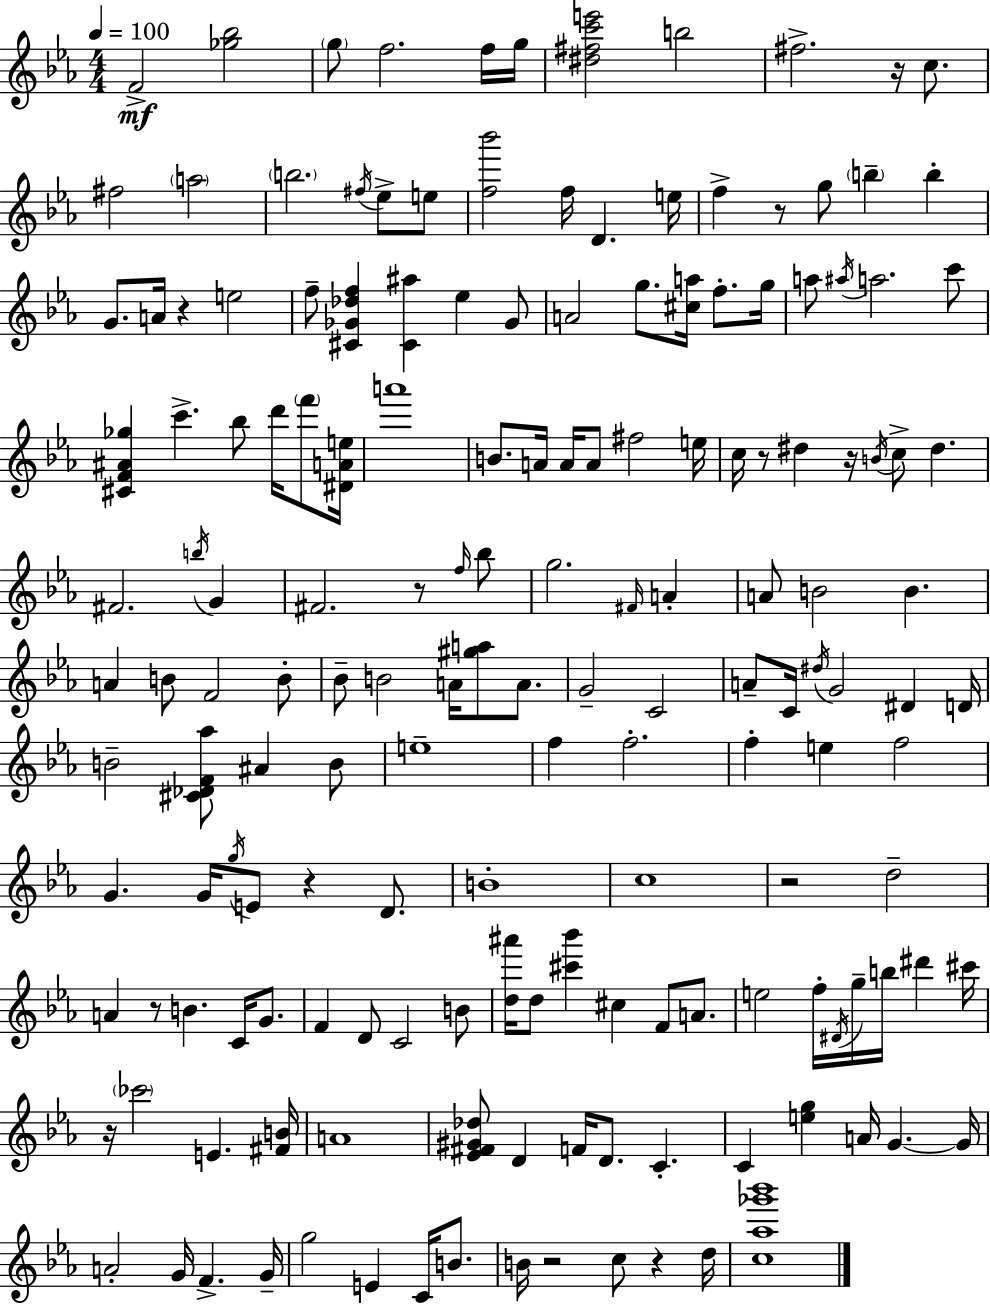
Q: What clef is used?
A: treble